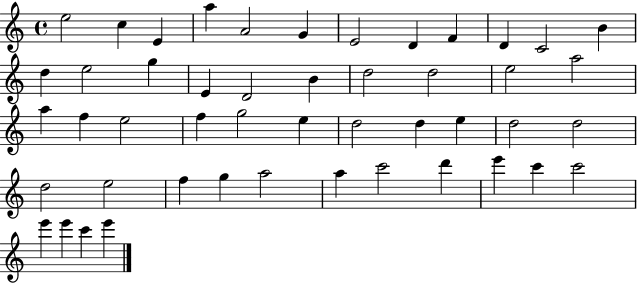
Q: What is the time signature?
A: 4/4